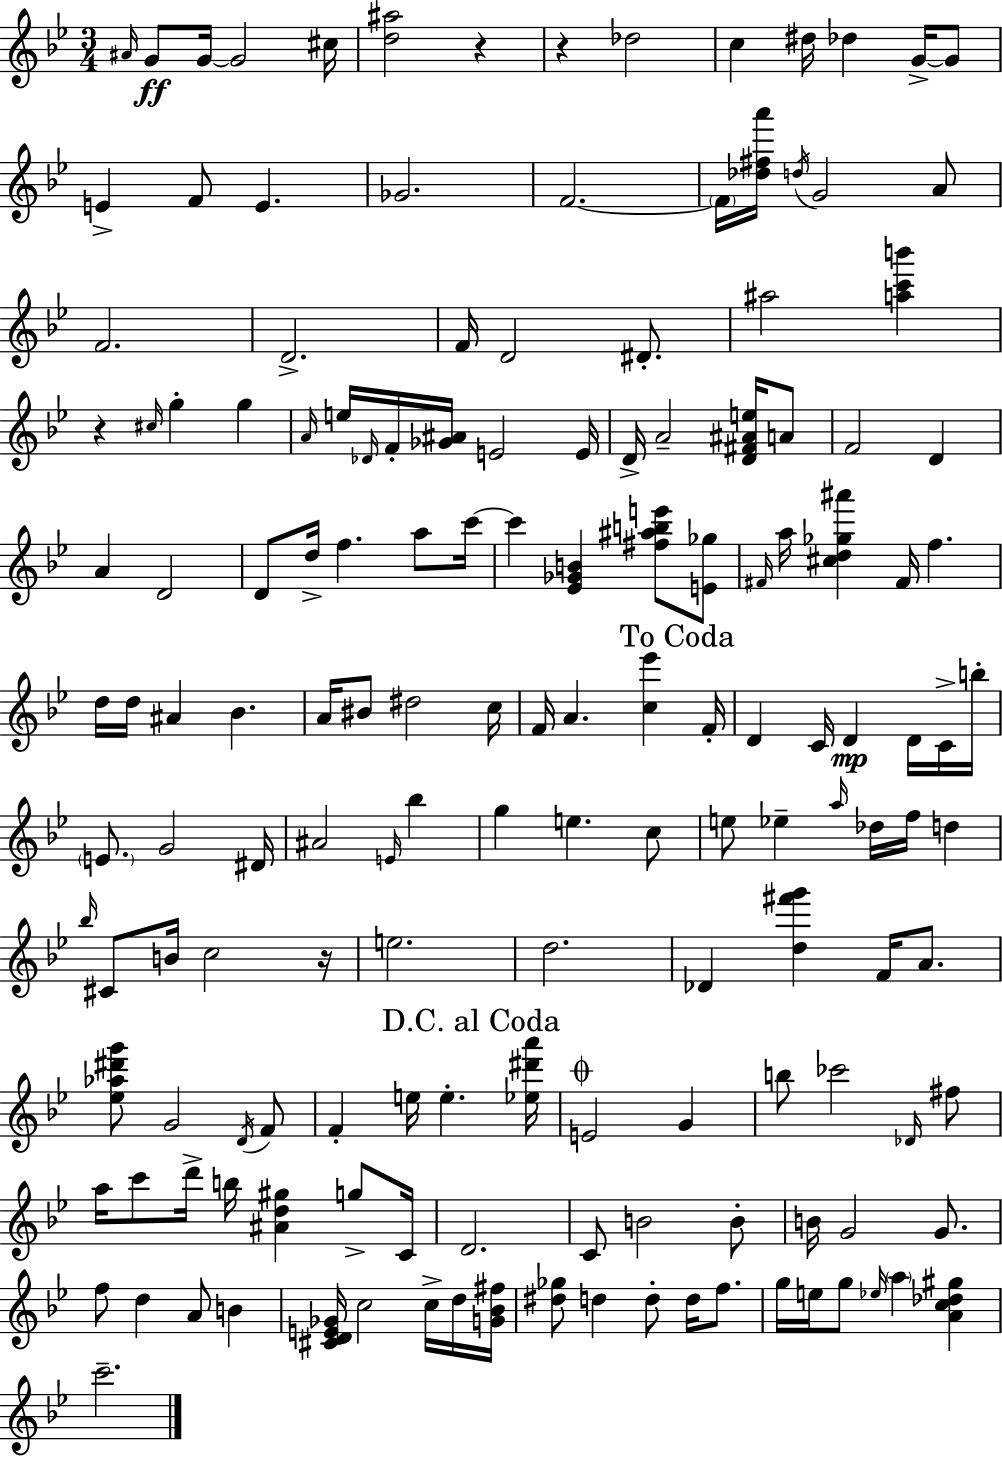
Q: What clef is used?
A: treble